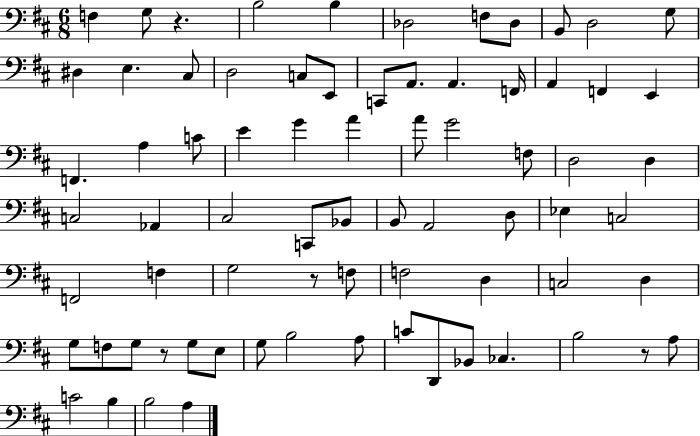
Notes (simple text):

F3/q G3/e R/q. B3/h B3/q Db3/h F3/e Db3/e B2/e D3/h G3/e D#3/q E3/q. C#3/e D3/h C3/e E2/e C2/e A2/e. A2/q. F2/s A2/q F2/q E2/q F2/q. A3/q C4/e E4/q G4/q A4/q A4/e G4/h F3/e D3/h D3/q C3/h Ab2/q C#3/h C2/e Bb2/e B2/e A2/h D3/e Eb3/q C3/h F2/h F3/q G3/h R/e F3/e F3/h D3/q C3/h D3/q G3/e F3/e G3/e R/e G3/e E3/e G3/e B3/h A3/e C4/e D2/e Bb2/e Cb3/q. B3/h R/e A3/e C4/h B3/q B3/h A3/q